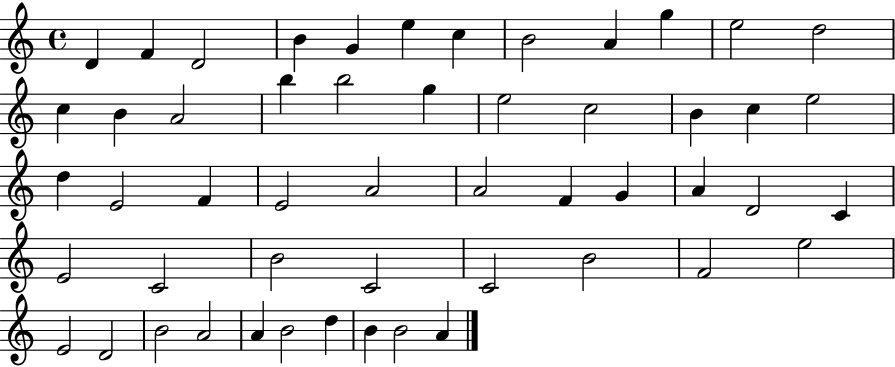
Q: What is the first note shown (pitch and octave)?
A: D4